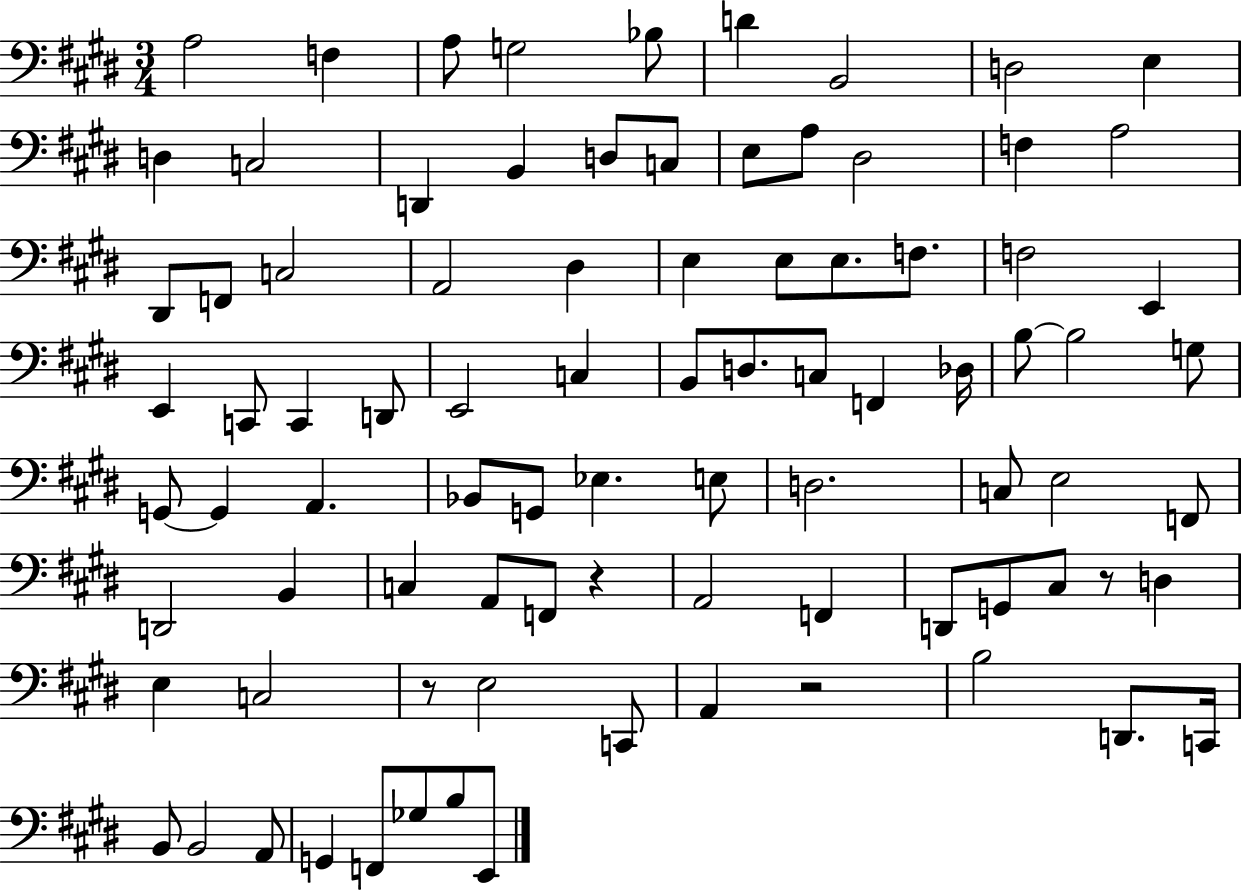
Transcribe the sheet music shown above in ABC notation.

X:1
T:
M:3/4
L:1/8
K:E clef=bass
A,4 =F,2 | A, =G,4 _B, | =D2 B,,4 | =D,4 E,2 |
=D,2 =C,4 | =D,,2 B,,2 =D, =C, | E, A, D,4 | =F,2 A,4 |
D,, =F,, =C,4 | A,,4 D,2 | E,2 E, E,3/2 =F,3/2 | =F,4 E,,2 |
E,,2 =C,, =C,,2 =D,, | E,,4 =C,2 | B,, =D,3/2 =C, =F,,2 _D,/2 | B,- B,4 =G, |
=G,,- =G,,2 A,,3 | _B,, =G,, _E,3 =E, | =D,6 | =C, E,4 =F,, |
=D,,4 B,,2 | =C,2 A,, =F,, z2 | A,,4 =F,,2 | =D,, =G,, C, z =D,2 |
E,2 =C,4 | z E,4 =C,, | A,,2 z4 | B,4 =D,,3/2 =C,,/2 |
B,, B,,4 A,, | =G,,2 =F,, _G, B, E,, |]